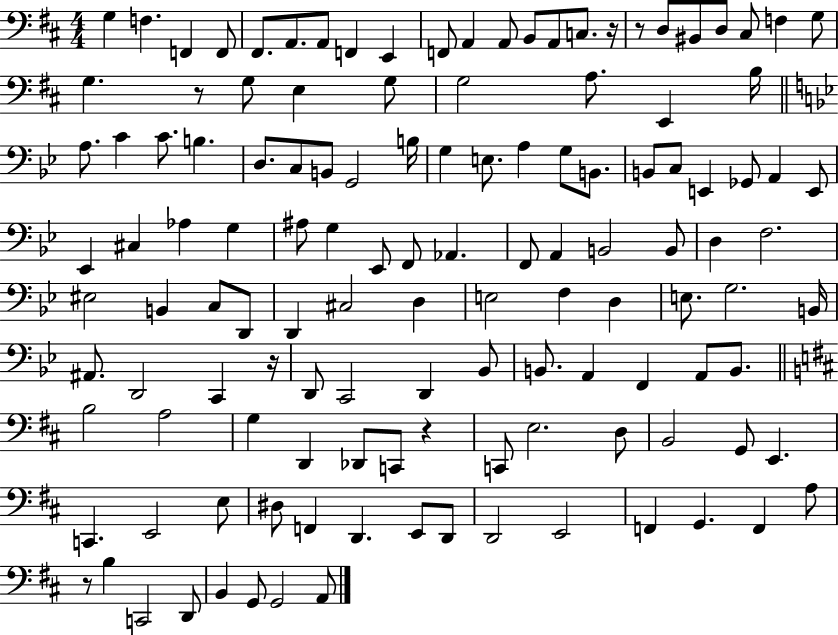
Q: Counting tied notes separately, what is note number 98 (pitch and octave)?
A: D3